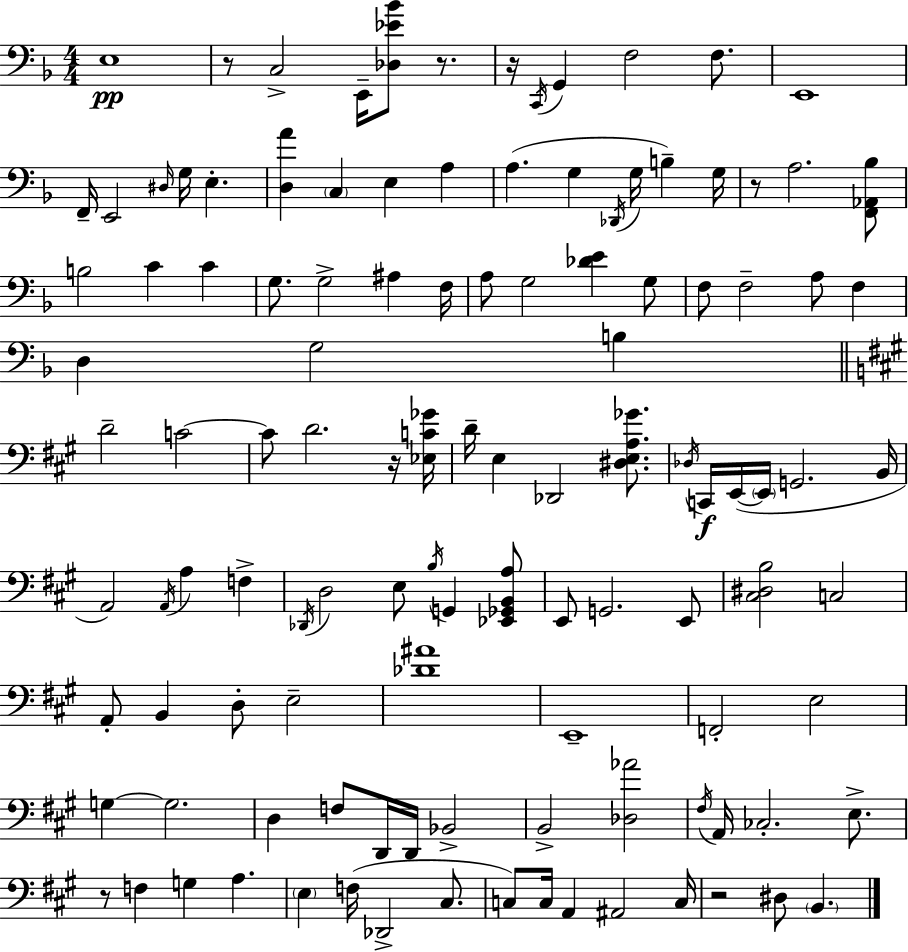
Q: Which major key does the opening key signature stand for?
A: F major